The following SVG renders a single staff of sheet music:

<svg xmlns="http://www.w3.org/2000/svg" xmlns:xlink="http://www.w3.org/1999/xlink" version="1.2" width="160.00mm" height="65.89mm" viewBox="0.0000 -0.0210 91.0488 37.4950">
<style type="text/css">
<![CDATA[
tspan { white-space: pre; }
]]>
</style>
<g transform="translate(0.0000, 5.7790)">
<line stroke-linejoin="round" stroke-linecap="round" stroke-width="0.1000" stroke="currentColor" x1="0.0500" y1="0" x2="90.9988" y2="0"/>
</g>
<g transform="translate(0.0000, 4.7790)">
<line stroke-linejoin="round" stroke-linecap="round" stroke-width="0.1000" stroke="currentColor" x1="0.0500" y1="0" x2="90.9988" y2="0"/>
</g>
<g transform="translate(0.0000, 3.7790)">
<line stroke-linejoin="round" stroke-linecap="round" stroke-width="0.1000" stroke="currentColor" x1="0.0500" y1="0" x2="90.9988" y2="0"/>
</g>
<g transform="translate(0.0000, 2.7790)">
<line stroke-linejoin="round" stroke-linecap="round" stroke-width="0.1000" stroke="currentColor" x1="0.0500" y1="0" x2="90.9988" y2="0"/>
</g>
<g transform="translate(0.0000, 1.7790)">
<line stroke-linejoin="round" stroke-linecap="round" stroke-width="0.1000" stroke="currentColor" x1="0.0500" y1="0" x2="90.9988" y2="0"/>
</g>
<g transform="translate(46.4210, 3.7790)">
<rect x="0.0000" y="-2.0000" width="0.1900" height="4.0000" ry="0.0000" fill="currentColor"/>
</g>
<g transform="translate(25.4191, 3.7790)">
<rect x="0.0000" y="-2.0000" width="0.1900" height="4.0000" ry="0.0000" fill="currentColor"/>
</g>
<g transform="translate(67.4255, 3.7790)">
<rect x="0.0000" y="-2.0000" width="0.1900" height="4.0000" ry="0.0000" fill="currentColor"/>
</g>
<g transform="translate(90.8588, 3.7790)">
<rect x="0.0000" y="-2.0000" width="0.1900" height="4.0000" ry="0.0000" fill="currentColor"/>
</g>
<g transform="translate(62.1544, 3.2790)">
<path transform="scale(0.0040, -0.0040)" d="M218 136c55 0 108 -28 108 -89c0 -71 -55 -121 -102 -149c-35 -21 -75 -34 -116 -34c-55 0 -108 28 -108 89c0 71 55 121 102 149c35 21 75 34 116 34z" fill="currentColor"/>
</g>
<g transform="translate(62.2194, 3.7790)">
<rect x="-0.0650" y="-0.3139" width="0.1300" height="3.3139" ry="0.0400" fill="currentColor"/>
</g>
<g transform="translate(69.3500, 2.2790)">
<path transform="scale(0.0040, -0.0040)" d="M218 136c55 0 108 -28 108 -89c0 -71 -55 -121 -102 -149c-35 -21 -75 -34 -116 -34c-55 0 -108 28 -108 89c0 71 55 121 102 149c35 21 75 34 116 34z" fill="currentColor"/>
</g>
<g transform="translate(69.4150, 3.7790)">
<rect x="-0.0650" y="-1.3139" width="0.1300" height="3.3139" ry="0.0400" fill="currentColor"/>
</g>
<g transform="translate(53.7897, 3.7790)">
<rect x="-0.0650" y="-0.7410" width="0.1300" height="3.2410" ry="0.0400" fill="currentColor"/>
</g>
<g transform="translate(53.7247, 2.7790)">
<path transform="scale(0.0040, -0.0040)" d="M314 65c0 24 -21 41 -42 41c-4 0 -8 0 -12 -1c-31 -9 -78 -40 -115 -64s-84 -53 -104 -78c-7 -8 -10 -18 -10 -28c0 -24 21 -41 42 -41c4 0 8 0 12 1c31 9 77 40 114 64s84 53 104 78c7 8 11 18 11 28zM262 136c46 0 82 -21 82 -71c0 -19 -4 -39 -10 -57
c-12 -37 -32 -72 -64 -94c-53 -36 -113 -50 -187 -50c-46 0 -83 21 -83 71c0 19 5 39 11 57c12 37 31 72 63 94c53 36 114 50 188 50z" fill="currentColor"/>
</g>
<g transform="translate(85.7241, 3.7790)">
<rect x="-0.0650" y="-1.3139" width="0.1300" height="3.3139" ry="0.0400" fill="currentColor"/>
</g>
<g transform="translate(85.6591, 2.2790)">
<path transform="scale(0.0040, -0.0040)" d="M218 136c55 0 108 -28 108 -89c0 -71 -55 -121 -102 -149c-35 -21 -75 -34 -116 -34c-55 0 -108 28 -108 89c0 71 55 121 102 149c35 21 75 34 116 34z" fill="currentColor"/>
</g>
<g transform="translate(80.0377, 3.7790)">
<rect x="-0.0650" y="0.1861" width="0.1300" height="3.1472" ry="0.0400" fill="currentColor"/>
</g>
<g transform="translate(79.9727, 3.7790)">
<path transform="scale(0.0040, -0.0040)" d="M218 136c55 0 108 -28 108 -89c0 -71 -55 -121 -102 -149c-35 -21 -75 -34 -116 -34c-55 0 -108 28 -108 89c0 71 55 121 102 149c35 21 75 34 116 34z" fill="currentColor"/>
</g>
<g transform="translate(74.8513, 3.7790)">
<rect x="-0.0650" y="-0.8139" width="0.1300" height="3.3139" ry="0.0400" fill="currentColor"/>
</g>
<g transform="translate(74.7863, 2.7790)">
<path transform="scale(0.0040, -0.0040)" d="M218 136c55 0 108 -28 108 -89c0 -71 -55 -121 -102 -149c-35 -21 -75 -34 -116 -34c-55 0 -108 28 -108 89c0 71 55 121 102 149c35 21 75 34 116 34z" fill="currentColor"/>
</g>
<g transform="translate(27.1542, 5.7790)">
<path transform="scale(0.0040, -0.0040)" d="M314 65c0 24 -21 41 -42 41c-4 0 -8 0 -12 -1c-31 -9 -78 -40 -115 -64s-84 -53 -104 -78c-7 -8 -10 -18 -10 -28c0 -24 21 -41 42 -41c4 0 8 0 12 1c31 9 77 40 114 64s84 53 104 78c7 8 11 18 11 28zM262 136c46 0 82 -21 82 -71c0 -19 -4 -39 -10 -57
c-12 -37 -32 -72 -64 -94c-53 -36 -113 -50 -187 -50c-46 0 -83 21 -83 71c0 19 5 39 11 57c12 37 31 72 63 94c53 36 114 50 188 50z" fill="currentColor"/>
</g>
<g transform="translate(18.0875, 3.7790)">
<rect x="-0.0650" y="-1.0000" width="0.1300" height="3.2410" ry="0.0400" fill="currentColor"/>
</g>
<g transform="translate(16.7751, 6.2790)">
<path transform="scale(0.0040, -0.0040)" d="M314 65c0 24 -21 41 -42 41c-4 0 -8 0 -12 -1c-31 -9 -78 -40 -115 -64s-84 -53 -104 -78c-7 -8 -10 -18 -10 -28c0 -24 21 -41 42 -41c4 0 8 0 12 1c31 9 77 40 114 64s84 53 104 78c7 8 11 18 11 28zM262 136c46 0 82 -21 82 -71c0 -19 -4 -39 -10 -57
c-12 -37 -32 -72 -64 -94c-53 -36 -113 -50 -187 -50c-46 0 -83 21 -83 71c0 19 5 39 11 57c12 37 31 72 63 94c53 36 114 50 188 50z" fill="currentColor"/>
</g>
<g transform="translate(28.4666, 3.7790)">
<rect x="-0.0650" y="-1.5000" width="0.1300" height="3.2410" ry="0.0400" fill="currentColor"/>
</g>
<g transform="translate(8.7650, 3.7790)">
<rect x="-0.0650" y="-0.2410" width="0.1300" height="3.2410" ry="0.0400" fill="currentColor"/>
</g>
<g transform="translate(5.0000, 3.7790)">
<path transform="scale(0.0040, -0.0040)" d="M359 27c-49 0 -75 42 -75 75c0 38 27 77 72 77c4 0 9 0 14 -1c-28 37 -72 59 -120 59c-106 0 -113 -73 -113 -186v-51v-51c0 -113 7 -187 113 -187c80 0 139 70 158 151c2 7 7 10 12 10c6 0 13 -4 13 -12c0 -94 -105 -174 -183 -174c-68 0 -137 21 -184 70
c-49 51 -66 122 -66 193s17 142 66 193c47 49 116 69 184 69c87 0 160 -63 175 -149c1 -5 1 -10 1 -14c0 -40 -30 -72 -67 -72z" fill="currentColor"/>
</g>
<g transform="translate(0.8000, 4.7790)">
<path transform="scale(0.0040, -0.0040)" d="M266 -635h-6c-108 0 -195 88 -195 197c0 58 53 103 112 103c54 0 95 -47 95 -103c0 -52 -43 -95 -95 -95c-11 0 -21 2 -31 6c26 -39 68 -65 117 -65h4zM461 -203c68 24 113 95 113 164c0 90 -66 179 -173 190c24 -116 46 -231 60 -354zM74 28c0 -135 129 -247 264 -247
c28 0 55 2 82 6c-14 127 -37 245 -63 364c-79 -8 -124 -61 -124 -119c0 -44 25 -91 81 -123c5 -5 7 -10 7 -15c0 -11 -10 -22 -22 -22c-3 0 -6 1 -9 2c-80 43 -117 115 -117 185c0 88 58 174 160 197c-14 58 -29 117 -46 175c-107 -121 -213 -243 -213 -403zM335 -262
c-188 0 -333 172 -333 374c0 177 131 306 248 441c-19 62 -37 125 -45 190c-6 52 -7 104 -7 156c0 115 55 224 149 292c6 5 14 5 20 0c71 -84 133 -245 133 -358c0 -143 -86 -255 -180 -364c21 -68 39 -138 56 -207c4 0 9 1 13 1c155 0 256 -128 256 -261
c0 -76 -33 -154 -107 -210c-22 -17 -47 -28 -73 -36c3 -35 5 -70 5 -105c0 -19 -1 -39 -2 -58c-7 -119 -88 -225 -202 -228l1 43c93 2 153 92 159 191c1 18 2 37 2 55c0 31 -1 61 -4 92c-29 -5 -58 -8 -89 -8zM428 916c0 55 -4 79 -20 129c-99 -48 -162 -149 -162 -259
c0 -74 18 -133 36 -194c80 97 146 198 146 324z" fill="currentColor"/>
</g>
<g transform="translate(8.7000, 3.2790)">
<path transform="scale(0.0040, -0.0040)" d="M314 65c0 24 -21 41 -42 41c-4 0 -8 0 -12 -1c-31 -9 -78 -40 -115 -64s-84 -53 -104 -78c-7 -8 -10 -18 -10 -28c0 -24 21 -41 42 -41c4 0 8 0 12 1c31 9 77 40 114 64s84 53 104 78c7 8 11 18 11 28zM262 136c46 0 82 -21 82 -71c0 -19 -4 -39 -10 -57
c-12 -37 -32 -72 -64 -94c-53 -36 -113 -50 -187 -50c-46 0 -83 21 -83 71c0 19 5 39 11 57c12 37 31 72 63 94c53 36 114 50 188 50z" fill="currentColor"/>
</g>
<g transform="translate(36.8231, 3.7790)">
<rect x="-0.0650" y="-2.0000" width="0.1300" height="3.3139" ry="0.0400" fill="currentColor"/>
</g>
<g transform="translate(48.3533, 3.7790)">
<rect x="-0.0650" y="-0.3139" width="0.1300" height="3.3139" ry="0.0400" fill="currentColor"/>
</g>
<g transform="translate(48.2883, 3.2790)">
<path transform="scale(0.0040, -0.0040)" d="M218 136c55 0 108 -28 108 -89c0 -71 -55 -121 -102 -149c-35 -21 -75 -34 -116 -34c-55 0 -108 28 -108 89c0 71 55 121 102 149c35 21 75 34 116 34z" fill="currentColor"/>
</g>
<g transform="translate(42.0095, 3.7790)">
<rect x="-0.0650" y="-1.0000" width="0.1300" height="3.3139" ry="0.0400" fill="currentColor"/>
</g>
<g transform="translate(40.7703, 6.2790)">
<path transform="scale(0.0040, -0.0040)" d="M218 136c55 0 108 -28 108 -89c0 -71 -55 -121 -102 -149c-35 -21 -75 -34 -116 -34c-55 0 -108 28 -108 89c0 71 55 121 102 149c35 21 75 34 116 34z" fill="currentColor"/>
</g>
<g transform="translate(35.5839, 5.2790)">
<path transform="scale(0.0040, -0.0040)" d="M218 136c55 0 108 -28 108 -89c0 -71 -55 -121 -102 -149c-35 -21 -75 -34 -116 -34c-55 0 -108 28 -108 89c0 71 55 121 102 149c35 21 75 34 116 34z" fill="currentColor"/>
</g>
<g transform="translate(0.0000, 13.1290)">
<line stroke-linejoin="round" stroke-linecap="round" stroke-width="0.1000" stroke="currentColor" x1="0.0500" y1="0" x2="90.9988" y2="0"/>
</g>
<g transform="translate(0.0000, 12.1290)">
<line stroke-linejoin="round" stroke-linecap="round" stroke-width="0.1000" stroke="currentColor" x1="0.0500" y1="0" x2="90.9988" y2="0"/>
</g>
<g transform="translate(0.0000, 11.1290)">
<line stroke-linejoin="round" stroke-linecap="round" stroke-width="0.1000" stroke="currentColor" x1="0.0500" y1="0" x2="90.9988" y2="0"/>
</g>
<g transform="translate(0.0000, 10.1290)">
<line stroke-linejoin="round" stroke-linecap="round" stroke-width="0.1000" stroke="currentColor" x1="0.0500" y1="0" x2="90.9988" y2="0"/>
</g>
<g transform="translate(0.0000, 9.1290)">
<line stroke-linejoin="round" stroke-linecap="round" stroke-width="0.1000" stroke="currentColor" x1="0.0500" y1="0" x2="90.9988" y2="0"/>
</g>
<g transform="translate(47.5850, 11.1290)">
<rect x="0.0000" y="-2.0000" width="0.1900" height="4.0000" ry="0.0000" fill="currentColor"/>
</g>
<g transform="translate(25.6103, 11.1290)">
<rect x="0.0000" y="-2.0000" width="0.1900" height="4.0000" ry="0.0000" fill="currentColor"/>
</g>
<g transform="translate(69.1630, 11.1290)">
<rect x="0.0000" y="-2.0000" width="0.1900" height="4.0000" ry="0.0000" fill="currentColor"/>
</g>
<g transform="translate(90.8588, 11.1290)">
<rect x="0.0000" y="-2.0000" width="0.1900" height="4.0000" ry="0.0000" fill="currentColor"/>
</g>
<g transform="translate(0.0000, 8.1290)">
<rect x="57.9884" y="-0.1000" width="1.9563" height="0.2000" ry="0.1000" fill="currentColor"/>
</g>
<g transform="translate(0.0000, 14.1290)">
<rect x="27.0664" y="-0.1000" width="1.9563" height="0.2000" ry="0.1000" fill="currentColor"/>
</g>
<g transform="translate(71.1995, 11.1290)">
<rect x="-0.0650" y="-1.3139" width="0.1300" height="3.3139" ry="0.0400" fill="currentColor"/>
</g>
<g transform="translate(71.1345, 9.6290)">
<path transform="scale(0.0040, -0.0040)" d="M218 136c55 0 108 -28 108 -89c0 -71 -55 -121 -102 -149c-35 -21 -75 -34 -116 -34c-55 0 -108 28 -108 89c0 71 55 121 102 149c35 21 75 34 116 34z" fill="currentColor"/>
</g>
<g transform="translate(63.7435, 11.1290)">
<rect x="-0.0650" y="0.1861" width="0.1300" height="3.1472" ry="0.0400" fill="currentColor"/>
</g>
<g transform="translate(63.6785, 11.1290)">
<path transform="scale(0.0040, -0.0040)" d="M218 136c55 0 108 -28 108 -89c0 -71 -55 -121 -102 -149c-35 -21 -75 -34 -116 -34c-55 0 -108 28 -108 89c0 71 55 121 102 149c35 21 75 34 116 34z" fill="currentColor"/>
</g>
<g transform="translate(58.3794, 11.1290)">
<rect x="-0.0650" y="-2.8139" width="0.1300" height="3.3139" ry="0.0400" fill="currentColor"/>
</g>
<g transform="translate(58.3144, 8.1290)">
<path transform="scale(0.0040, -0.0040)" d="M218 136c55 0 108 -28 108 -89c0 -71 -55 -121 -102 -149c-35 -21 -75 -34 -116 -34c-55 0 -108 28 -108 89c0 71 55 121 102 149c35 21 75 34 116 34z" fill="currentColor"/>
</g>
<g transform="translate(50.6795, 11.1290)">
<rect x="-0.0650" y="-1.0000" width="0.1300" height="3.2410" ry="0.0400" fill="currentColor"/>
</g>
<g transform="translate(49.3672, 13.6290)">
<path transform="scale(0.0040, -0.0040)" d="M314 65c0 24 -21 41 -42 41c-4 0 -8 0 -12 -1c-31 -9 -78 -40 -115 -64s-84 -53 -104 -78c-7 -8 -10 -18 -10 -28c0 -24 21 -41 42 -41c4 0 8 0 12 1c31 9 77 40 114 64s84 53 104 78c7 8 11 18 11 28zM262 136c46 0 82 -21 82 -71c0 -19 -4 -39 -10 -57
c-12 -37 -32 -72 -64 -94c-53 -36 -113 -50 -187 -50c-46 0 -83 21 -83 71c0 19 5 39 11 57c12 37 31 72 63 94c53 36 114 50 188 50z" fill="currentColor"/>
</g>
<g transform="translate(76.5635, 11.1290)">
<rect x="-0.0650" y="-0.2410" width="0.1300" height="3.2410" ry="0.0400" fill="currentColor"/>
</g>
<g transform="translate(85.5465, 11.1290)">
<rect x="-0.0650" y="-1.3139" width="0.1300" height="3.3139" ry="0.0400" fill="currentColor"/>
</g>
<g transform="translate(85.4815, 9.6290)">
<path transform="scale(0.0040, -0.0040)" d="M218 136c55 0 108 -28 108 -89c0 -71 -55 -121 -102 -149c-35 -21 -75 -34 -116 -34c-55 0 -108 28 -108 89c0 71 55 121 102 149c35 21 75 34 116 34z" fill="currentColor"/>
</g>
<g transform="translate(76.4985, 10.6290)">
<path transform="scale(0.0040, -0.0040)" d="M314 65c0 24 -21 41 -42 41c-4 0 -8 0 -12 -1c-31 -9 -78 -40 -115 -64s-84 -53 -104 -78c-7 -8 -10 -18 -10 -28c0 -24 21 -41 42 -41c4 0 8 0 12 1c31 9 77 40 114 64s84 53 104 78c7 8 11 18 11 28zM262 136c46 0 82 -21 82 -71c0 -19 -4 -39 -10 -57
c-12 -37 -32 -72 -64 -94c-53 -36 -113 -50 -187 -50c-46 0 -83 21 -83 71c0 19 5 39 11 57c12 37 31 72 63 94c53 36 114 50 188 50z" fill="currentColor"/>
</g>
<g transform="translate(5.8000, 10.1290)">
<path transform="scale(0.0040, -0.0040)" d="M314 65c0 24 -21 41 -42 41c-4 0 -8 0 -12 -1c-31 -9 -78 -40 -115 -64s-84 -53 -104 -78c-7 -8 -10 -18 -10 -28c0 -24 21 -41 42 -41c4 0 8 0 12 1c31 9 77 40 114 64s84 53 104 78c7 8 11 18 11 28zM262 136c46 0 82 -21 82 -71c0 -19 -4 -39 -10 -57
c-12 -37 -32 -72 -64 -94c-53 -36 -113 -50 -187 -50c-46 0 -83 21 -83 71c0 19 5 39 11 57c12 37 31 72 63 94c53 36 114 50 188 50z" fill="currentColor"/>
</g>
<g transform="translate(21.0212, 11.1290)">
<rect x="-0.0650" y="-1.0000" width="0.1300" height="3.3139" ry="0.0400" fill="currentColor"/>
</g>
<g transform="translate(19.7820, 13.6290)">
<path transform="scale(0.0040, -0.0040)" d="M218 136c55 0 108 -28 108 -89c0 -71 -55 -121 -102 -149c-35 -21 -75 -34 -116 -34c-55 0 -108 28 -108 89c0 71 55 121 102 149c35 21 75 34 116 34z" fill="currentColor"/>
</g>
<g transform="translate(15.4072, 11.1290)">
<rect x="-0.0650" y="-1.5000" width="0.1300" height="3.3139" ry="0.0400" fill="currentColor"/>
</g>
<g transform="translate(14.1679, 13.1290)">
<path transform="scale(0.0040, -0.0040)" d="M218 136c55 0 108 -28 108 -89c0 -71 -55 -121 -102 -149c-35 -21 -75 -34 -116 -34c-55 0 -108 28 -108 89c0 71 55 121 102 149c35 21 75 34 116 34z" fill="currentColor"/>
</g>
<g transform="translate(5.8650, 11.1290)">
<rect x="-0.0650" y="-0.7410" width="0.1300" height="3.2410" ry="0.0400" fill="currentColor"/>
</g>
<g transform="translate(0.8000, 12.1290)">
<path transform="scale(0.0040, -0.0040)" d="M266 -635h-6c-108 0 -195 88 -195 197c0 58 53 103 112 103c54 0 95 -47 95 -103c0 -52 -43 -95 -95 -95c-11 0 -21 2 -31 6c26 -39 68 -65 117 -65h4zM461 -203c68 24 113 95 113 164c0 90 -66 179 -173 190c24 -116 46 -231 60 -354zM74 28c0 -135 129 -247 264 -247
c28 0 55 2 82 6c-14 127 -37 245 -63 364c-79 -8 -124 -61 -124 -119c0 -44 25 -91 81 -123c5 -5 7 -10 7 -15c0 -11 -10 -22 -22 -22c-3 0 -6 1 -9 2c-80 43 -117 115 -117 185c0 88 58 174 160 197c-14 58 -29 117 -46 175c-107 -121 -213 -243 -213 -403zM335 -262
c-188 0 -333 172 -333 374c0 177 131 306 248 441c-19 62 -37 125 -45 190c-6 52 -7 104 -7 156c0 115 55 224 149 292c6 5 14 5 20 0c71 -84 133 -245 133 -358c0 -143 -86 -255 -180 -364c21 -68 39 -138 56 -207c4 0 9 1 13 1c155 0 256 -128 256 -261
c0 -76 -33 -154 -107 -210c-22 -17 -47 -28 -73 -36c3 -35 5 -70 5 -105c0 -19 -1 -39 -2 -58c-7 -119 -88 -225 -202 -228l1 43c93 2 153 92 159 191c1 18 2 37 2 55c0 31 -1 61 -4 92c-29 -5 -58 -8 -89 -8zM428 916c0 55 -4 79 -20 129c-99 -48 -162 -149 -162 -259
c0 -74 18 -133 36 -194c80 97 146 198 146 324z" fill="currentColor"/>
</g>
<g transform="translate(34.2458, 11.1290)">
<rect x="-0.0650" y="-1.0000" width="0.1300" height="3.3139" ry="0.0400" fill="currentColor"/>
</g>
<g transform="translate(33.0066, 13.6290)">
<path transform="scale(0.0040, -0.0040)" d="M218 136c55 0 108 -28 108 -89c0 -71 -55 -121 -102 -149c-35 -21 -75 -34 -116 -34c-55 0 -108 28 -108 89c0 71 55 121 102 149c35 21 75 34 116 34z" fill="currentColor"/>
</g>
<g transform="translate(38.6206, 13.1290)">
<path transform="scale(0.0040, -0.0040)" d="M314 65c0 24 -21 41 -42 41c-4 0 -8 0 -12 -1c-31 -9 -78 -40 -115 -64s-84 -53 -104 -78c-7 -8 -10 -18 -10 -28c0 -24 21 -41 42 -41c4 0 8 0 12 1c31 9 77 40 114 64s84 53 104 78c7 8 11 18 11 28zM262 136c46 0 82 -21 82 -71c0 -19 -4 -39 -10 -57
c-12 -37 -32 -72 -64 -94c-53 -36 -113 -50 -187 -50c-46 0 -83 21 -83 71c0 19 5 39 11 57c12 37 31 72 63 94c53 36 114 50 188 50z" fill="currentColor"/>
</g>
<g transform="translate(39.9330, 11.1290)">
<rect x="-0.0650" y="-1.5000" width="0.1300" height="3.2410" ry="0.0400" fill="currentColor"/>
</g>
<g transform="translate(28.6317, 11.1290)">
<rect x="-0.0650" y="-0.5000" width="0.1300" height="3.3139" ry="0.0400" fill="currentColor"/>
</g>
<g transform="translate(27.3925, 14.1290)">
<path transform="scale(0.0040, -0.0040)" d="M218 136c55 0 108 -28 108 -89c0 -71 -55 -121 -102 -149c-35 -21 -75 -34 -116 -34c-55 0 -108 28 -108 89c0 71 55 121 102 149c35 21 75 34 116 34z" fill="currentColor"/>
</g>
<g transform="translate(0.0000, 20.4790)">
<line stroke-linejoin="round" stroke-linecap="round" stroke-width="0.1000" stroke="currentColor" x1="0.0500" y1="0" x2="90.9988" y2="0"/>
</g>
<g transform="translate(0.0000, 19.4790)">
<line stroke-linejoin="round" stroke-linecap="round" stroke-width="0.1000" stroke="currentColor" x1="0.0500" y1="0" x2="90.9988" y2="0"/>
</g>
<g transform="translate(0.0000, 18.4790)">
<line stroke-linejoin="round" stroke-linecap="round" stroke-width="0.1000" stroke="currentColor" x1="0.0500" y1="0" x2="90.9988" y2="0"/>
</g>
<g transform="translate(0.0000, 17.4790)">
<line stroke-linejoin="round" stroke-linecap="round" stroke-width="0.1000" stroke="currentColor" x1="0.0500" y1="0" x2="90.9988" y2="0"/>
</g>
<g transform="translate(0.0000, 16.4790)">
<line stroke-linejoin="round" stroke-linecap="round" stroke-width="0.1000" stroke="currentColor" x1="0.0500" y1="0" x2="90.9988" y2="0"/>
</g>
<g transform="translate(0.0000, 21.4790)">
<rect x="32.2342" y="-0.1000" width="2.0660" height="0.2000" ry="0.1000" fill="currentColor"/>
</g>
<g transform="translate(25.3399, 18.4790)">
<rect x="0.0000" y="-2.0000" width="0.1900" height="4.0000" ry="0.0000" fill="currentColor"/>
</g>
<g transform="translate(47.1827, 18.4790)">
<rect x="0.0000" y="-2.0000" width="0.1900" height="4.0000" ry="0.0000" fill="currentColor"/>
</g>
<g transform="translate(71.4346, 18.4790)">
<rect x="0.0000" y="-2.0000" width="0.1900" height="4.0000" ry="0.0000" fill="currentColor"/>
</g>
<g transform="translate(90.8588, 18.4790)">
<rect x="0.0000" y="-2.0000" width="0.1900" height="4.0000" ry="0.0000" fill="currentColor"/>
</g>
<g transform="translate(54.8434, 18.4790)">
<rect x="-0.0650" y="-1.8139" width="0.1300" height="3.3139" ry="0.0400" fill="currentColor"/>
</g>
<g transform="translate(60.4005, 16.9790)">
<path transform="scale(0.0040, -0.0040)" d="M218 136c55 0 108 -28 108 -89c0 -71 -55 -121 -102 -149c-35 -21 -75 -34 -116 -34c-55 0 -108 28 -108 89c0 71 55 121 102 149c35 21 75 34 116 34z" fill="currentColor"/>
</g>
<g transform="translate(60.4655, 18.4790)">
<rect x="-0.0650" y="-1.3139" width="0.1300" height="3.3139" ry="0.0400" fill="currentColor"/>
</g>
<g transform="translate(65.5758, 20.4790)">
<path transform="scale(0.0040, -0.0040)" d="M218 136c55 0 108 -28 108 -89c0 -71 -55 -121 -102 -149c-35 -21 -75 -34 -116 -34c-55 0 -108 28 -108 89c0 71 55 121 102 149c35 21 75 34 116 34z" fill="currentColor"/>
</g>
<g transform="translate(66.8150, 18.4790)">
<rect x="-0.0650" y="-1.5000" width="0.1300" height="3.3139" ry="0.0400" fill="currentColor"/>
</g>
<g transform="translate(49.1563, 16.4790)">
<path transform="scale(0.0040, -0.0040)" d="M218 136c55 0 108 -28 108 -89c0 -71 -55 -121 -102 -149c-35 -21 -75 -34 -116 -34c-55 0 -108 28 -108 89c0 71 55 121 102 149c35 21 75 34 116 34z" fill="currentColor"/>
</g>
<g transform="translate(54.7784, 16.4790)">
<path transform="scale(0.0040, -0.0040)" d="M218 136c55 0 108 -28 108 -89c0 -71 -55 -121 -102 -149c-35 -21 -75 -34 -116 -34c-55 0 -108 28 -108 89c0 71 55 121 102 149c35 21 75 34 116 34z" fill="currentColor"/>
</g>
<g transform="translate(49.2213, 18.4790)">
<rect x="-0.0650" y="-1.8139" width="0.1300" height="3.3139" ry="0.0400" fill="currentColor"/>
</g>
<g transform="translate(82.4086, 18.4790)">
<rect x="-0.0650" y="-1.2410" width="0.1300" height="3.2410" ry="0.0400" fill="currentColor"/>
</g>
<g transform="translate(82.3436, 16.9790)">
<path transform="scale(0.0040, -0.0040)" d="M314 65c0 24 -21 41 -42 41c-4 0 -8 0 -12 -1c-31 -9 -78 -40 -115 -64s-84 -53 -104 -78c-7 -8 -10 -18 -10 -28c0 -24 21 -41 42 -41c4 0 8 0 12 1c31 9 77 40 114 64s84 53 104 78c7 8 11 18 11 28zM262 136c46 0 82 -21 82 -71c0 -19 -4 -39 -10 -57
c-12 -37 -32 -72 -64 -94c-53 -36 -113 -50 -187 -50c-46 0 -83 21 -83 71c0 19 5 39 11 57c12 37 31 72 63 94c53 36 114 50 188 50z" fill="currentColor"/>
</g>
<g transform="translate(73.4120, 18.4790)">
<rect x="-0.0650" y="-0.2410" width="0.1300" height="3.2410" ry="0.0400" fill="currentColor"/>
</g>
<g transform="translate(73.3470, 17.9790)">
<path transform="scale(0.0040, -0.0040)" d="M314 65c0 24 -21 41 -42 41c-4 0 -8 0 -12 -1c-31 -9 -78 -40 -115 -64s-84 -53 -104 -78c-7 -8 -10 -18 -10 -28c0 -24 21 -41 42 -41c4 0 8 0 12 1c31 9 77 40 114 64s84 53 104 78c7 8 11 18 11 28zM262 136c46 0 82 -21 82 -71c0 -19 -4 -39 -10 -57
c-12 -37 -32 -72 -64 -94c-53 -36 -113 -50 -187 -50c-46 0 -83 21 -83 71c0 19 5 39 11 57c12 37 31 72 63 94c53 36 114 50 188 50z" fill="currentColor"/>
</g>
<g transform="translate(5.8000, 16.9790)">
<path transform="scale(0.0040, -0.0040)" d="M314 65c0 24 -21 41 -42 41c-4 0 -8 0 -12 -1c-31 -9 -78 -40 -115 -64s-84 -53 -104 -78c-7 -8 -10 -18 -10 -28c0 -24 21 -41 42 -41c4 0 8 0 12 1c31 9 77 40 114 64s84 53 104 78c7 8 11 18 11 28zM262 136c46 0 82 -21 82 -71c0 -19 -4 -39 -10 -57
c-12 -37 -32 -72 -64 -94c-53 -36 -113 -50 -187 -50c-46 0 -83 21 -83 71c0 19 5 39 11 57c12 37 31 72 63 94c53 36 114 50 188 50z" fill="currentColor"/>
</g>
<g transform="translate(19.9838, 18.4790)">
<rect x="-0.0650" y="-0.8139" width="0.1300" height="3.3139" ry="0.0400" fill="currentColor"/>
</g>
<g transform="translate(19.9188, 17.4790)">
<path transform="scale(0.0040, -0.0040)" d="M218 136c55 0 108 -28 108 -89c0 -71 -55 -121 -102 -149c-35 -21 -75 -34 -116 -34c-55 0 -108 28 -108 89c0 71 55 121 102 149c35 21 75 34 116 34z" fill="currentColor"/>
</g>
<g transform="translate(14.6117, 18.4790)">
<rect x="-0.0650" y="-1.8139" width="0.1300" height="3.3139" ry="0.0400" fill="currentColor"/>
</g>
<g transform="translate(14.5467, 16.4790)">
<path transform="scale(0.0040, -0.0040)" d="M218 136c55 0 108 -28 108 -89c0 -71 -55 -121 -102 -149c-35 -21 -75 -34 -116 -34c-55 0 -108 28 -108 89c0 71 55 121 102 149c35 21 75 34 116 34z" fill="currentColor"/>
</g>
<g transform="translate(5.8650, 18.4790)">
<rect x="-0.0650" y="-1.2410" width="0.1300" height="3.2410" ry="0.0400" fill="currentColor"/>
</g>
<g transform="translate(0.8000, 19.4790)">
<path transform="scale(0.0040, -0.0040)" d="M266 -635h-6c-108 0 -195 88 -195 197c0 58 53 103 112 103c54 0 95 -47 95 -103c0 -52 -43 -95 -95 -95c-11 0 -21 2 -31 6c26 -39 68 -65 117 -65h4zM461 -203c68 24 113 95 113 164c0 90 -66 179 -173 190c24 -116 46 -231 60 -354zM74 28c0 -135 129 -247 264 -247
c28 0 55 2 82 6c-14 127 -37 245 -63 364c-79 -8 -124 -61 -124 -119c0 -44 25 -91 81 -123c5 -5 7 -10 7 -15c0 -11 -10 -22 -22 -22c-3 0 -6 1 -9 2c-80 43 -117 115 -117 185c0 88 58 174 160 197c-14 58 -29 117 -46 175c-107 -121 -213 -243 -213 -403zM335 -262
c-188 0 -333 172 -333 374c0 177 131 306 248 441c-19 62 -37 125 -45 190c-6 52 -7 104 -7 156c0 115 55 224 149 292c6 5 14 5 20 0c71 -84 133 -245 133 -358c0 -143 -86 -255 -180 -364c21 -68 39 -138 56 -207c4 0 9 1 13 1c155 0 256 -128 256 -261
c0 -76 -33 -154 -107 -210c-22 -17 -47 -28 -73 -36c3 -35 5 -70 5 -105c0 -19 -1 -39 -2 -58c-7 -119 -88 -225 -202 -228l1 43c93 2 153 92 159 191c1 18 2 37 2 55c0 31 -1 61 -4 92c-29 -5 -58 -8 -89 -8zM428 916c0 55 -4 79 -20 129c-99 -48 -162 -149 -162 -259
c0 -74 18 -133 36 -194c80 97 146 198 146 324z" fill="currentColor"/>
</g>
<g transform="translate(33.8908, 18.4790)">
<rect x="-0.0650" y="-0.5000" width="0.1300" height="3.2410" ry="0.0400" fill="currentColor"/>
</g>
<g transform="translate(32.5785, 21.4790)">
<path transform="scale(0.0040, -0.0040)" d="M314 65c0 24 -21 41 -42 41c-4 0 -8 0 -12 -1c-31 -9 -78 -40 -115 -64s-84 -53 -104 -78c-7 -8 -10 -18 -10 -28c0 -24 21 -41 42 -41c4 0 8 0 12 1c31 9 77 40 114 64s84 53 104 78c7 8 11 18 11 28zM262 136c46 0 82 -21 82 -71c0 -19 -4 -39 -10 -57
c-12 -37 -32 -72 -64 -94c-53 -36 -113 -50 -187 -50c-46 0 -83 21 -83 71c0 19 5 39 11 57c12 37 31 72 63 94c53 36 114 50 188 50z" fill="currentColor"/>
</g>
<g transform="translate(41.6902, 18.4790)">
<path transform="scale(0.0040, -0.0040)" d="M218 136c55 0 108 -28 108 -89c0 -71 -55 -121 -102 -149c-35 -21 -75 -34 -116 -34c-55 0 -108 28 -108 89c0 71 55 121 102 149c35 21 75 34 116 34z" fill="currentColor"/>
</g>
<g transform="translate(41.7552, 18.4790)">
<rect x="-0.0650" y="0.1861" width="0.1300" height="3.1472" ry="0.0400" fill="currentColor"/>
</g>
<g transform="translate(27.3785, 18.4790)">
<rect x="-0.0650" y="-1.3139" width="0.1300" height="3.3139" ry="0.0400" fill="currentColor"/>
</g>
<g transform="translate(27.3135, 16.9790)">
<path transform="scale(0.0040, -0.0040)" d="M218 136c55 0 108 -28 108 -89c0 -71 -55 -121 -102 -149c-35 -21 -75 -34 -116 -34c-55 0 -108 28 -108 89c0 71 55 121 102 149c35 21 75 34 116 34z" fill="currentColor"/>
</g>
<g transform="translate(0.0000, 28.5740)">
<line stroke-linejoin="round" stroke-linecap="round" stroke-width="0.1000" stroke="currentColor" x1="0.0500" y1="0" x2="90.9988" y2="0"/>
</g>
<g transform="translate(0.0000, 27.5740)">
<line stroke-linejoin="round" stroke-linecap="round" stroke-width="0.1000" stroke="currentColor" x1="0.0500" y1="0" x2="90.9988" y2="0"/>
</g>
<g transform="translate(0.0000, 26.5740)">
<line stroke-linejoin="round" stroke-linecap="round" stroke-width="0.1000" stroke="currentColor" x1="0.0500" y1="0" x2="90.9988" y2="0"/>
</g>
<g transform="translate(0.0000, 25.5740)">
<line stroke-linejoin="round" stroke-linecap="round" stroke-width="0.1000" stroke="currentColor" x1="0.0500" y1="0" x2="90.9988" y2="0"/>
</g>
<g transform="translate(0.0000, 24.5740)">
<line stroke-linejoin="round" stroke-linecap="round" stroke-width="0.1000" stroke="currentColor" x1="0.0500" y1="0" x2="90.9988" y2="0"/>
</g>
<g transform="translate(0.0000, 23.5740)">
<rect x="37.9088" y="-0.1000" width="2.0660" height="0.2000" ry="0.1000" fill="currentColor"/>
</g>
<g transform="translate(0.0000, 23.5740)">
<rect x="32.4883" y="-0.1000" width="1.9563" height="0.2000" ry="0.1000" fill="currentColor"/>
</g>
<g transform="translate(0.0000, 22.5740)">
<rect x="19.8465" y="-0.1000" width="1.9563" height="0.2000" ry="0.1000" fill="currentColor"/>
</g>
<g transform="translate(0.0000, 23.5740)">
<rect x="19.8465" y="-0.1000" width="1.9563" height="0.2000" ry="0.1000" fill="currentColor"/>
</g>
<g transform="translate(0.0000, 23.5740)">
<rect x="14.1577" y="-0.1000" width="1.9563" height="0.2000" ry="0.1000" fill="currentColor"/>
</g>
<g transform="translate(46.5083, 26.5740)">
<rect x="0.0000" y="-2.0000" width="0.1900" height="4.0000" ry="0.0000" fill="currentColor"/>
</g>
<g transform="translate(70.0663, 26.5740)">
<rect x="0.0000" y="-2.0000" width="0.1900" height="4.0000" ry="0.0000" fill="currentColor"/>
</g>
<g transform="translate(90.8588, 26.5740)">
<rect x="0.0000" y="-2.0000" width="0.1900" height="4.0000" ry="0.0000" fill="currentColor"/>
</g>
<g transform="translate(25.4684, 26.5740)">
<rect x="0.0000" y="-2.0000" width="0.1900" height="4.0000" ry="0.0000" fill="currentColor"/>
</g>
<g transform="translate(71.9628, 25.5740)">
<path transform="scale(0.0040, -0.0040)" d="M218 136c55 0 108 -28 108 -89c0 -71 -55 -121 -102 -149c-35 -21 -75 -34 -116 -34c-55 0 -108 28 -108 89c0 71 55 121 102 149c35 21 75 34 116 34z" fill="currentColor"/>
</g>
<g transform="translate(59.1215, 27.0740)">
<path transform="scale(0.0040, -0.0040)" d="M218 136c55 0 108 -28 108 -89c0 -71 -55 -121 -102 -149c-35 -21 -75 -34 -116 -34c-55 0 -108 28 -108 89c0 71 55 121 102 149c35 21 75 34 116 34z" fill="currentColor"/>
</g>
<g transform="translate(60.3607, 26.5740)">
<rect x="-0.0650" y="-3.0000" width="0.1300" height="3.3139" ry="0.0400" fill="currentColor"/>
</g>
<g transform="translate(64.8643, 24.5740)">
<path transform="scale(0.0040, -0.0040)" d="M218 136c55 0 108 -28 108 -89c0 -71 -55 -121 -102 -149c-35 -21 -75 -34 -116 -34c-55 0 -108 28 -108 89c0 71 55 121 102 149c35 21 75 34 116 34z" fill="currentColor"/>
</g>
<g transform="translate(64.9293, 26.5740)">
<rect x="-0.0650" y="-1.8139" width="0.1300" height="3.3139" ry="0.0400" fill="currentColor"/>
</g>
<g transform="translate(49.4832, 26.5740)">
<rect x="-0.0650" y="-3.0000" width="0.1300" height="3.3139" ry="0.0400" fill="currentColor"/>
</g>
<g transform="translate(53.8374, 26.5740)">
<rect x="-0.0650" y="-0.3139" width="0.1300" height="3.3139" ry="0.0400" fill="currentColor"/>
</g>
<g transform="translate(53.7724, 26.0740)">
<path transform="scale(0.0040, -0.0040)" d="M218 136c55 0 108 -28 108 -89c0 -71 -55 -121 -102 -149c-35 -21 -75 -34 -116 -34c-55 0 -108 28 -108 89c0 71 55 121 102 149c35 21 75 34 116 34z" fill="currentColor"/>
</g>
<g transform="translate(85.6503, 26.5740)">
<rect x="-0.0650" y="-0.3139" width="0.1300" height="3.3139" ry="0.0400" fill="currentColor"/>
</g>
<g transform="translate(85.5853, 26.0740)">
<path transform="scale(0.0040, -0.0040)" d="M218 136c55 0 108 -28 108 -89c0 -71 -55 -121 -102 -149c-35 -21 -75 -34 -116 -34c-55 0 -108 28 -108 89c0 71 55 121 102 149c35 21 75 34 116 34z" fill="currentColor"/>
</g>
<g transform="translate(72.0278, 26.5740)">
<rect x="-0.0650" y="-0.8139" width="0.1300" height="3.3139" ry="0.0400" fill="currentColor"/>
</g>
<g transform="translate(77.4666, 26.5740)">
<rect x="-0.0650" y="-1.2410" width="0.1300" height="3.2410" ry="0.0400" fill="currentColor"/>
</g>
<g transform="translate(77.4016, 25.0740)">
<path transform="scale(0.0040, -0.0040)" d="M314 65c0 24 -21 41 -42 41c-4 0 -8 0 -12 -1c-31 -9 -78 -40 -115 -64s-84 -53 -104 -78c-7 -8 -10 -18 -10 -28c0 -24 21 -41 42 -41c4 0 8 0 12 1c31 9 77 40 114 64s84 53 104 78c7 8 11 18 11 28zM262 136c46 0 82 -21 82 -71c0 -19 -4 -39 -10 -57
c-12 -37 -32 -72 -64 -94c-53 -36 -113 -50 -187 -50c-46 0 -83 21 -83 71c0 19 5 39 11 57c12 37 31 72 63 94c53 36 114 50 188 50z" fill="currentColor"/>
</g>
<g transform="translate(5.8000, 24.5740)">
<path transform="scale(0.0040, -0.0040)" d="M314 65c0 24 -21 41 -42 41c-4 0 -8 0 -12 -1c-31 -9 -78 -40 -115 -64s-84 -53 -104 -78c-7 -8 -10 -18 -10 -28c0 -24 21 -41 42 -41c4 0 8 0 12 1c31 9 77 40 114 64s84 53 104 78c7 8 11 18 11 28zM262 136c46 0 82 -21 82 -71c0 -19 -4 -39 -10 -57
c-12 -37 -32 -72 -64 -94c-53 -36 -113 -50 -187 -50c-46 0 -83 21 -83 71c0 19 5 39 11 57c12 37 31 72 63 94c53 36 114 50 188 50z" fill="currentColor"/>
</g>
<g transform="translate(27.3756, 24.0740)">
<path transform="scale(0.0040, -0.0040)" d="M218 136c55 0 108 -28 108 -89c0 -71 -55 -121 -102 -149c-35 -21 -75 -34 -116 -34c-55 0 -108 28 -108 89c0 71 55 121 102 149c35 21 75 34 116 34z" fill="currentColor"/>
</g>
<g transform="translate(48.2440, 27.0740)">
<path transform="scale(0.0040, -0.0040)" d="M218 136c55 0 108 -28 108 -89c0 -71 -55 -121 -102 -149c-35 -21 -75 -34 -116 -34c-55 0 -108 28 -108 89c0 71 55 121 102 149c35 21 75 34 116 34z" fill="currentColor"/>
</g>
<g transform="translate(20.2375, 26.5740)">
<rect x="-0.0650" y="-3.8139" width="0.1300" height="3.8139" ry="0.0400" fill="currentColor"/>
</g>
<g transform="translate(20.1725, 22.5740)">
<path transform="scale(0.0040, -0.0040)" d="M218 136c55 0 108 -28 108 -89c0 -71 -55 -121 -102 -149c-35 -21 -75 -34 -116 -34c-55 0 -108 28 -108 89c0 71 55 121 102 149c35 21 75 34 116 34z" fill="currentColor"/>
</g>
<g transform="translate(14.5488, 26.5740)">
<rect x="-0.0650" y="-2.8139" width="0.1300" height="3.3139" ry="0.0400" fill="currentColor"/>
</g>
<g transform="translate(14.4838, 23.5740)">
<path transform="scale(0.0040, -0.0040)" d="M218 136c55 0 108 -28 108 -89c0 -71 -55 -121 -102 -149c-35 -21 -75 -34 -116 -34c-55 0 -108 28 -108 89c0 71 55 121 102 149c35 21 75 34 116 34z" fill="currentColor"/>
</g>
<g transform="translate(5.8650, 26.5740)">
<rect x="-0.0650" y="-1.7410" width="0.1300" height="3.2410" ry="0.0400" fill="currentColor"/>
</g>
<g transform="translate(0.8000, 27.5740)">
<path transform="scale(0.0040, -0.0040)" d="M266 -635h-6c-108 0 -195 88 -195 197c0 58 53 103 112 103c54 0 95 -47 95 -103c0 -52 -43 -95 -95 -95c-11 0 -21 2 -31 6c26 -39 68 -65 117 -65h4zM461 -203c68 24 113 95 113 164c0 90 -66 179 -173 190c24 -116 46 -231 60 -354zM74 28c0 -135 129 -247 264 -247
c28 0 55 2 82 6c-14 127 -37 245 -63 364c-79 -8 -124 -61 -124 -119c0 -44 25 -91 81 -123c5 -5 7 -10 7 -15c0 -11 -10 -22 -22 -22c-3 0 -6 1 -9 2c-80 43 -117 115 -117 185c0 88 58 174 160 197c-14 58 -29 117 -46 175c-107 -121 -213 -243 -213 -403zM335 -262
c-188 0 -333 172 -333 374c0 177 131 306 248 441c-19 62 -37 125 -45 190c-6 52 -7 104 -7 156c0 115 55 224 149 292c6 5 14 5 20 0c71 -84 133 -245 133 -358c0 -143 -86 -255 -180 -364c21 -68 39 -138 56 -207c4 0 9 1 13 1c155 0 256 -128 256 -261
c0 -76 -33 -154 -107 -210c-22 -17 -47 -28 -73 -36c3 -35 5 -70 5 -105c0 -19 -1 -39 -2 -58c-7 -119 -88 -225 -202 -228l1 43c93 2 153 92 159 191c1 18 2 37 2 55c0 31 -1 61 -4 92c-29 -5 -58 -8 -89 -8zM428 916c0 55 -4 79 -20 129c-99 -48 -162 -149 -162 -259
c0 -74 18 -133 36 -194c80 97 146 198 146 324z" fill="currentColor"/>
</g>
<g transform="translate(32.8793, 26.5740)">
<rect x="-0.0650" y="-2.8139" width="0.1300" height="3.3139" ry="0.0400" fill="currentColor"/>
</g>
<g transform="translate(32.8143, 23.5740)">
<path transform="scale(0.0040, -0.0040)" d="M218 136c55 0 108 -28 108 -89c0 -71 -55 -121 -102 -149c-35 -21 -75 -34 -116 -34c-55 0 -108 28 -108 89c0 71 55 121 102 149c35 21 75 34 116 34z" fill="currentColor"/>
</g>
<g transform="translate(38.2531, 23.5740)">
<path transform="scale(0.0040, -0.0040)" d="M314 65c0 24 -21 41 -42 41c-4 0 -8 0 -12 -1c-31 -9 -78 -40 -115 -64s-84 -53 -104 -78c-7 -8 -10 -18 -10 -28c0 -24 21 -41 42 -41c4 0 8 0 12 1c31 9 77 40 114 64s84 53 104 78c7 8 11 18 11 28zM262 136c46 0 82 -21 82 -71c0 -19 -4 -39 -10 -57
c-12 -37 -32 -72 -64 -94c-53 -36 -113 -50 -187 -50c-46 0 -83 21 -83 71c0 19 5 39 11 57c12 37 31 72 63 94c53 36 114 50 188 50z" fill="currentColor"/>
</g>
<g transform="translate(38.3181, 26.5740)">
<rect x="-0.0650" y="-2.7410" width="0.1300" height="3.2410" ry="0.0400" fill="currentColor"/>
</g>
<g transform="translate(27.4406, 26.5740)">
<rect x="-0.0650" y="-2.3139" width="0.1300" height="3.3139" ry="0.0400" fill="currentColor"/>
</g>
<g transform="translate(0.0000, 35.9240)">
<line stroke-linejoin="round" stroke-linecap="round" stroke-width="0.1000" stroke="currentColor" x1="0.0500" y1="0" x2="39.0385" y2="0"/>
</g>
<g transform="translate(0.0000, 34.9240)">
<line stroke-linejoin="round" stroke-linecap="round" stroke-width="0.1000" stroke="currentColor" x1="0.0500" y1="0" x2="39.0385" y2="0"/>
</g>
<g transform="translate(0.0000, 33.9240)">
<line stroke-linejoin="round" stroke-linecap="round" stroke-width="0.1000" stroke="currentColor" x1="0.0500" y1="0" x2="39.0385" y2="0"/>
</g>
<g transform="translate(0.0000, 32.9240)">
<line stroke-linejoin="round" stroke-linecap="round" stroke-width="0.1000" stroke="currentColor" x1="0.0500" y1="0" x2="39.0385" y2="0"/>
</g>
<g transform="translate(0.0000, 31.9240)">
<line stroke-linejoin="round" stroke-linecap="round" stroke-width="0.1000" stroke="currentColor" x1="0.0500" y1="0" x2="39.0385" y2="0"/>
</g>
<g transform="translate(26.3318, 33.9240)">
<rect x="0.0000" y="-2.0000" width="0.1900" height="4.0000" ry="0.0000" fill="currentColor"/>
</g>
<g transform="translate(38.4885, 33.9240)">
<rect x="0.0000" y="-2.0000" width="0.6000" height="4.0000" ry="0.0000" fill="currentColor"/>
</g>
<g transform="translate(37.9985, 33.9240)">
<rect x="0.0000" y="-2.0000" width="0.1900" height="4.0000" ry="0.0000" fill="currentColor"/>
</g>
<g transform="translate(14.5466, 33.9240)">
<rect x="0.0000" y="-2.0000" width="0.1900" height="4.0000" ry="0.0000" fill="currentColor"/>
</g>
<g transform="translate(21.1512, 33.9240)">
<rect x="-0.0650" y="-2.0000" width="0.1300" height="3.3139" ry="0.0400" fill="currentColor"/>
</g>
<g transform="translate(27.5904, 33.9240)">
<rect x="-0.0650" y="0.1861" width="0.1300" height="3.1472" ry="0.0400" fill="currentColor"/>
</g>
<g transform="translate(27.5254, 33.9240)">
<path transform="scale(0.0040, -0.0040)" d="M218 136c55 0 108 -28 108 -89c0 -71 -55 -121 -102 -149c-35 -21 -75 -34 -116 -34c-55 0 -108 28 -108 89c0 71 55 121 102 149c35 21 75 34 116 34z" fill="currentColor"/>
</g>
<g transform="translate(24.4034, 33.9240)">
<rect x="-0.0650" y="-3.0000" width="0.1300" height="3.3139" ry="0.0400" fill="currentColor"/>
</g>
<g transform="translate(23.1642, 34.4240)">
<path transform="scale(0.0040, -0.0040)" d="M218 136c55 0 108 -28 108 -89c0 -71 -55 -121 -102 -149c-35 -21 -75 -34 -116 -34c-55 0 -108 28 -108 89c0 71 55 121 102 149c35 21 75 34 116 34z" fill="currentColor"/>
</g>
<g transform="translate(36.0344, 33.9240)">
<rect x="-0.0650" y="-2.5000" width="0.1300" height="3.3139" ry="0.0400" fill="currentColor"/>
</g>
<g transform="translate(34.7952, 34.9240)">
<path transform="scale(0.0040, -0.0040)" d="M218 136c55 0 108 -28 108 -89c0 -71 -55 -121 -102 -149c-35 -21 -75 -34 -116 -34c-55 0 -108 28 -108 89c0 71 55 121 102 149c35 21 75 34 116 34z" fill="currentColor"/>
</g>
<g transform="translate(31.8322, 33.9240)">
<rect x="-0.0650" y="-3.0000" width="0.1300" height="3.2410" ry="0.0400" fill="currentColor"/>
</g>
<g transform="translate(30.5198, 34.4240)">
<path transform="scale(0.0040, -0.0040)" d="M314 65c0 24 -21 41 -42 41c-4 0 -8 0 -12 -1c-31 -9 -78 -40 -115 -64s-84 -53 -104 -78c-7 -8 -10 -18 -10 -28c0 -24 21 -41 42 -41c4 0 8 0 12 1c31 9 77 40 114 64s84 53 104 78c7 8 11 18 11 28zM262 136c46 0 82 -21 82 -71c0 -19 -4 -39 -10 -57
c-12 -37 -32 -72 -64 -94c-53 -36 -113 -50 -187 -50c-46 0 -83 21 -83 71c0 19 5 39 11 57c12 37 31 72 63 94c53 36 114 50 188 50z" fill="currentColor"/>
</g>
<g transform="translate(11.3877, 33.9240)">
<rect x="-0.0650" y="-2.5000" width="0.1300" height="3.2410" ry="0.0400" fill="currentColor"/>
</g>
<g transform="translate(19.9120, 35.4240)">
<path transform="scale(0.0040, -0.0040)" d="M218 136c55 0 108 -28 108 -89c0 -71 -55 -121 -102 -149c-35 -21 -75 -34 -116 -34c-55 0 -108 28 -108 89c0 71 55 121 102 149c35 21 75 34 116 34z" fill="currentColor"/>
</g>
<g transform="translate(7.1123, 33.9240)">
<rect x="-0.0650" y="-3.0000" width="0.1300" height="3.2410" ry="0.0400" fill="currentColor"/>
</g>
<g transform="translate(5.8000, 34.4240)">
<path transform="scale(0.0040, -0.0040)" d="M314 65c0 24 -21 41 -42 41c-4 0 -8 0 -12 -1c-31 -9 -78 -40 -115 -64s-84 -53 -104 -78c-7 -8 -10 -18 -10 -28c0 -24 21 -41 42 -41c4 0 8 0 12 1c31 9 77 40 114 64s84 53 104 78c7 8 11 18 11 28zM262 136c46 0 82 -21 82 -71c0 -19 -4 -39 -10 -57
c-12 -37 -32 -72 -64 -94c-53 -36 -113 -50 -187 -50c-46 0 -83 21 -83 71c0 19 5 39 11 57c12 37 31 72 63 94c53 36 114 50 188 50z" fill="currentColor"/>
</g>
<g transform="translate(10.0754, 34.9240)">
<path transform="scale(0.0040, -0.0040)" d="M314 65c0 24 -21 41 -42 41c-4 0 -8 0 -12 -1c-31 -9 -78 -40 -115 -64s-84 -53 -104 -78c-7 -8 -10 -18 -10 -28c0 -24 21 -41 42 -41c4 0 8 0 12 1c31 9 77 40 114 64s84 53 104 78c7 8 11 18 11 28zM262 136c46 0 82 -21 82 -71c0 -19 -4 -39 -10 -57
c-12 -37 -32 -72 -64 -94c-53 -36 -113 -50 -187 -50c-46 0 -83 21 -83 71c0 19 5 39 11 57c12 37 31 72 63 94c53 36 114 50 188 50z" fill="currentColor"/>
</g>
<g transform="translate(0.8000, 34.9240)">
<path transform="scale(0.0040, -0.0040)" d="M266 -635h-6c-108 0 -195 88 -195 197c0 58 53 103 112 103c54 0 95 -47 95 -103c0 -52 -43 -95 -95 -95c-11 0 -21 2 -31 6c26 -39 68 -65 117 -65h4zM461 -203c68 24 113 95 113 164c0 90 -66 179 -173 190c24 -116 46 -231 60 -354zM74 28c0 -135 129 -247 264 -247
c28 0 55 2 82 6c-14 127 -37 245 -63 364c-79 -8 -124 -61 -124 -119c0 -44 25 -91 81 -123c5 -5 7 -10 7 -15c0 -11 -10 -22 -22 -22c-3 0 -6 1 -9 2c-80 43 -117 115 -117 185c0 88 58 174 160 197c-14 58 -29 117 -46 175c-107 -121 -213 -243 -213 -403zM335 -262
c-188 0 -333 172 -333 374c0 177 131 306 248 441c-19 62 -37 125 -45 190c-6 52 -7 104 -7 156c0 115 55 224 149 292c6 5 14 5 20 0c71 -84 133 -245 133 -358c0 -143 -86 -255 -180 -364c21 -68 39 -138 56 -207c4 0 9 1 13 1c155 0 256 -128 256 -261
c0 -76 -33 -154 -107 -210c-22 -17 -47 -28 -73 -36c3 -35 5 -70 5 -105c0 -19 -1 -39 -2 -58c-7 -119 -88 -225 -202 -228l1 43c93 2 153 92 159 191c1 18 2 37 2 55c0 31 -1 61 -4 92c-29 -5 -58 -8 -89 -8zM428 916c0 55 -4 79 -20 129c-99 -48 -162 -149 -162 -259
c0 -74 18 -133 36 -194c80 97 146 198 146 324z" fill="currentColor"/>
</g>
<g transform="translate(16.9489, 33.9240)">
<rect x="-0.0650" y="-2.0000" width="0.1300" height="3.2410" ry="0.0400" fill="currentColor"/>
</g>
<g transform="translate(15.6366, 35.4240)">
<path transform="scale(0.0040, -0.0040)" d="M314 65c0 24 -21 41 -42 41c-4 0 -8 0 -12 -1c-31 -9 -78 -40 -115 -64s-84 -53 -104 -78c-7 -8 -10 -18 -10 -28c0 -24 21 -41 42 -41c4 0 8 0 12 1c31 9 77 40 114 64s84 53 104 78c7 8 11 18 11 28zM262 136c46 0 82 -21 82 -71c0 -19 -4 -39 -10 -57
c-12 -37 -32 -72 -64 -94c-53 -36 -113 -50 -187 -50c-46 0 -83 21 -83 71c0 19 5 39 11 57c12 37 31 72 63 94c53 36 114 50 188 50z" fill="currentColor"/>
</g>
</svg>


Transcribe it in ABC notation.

X:1
T:
M:C
L:1/8
K:C
c4 D4 | E4 F2 D2 | c2 d4 c2 | e2 d2 B2 e2 |
d4 E2 D2 | C2 D2 E4 | D4 a2 B2 | e2 c4 e2 |
e4 f2 d2 | e2 C4 B2 | f2 f2 e2 E2 | c4 e4 |
f4 a2 c'2 | g2 a2 a4 | A2 c2 A2 f2 | d2 e4 c2 |
A4 G4 | F4 F2 A2 | B2 A4 G2 |]